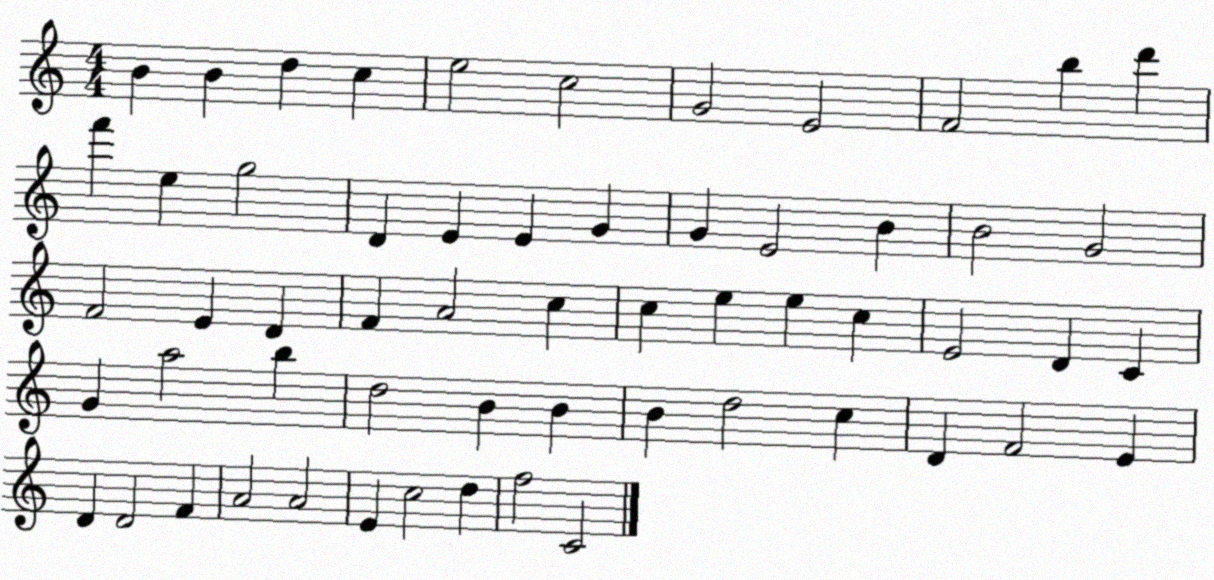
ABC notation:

X:1
T:
M:4/4
L:1/8
K:C
B2 B2 d2 c2 | e4 c4 | G4 E4 | F4 b2 d'2 |
f'2 e2 g4 | D2 E2 E2 G2 | G2 E4 B2 | B4 G4 |
F4 E2 D2 | F2 A4 c2 | c2 e2 e2 c2 | E4 D2 C2 |
G2 a4 b2 | d4 B2 B2 | B2 d4 c2 | D2 F4 E2 |
D2 D4 F2 | A4 A4 | E2 c4 d2 | f4 C4 |]